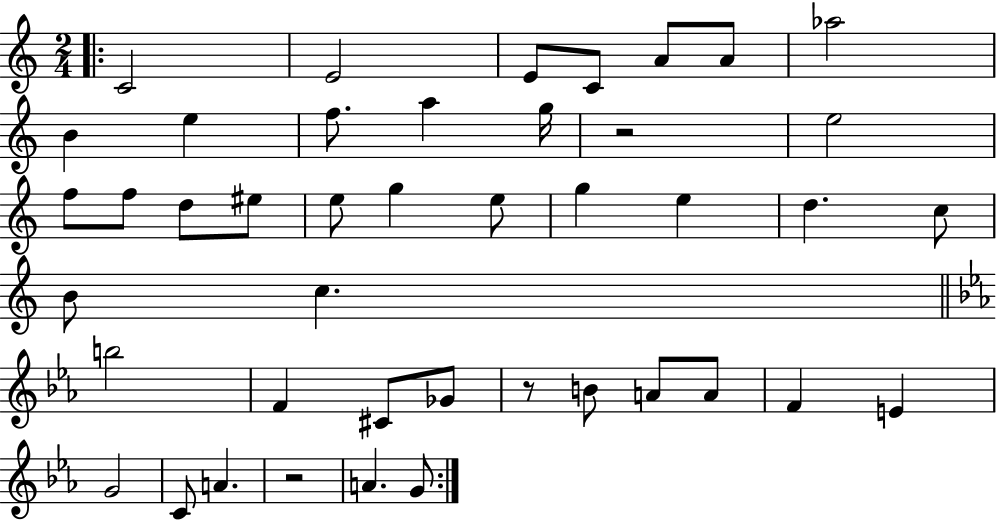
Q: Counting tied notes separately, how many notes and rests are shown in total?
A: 43